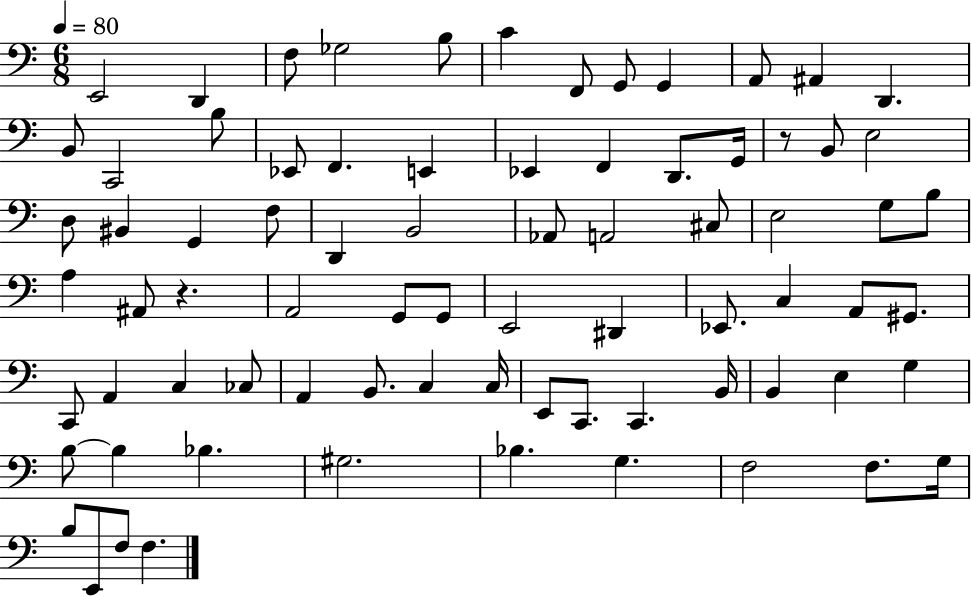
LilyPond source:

{
  \clef bass
  \numericTimeSignature
  \time 6/8
  \key c \major
  \tempo 4 = 80
  e,2 d,4 | f8 ges2 b8 | c'4 f,8 g,8 g,4 | a,8 ais,4 d,4. | \break b,8 c,2 b8 | ees,8 f,4. e,4 | ees,4 f,4 d,8. g,16 | r8 b,8 e2 | \break d8 bis,4 g,4 f8 | d,4 b,2 | aes,8 a,2 cis8 | e2 g8 b8 | \break a4 ais,8 r4. | a,2 g,8 g,8 | e,2 dis,4 | ees,8. c4 a,8 gis,8. | \break c,8 a,4 c4 ces8 | a,4 b,8. c4 c16 | e,8 c,8. c,4. b,16 | b,4 e4 g4 | \break b8~ b4 bes4. | gis2. | bes4. g4. | f2 f8. g16 | \break b8 e,8 f8 f4. | \bar "|."
}